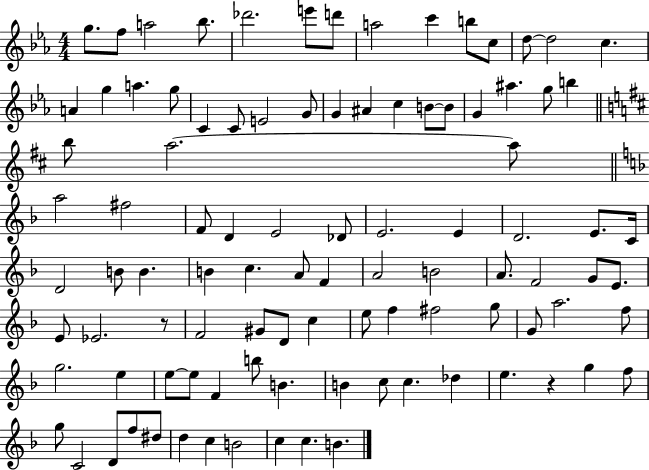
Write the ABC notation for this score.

X:1
T:
M:4/4
L:1/8
K:Eb
g3/2 f =a4 b3/2 | _d'6 =e' =d' | =a4 c'2 =b c | d- d4 c3 |
=A2 g2 =a3 g | C2 C =E4 G | G2 ^A2 c2 =B- =B | G2 ^a3 g =b2 ||
K:D
b a6- a ||
K:Dm
a4 ^f4 | F D2 E4 _D | E6 E2 | D6 E3/2 C/2 |
D4 =B =B3 | =B2 c3 A F2 | A4 =B4 | A3/2 F4 G E3/2 |
E _E6 z | F4 ^G D c2 | e f2 ^f4 g | G a6 f |
g6 e2 | e- e F2 =b =B3 | =B2 c c3 _d2 | e3 z2 g2 f |
g C4 D f ^d | d2 c2 =B4 | c2 c3 =B3 |]